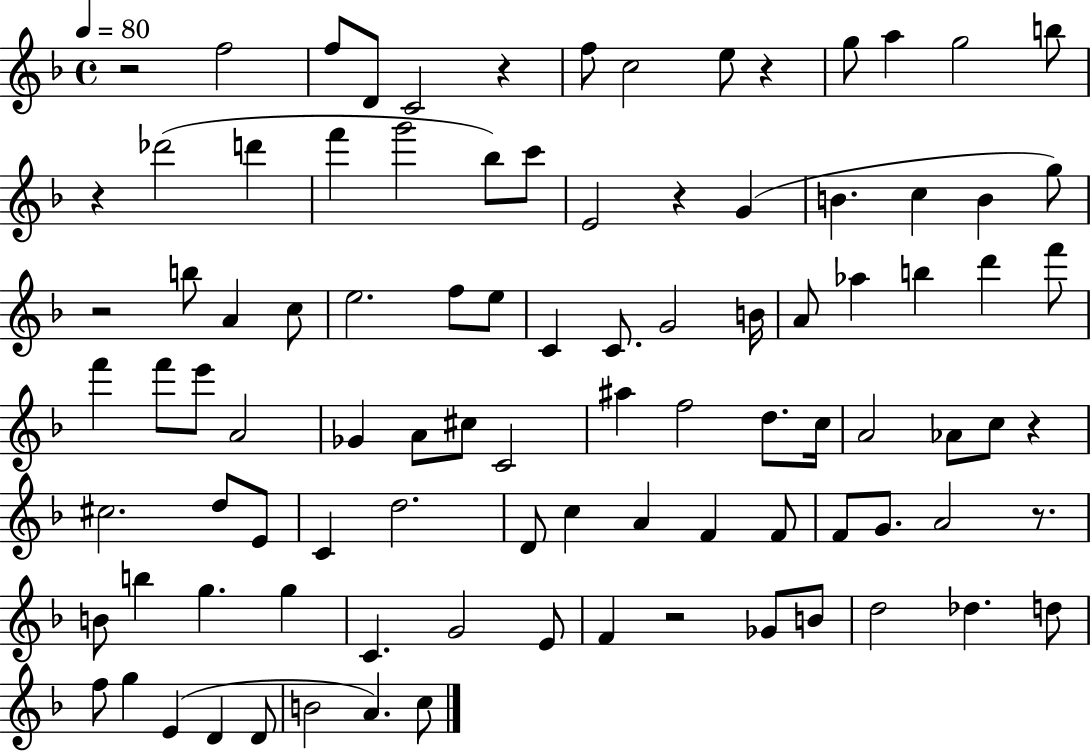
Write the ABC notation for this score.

X:1
T:
M:C
L:1/8
Q:1/4=80
K:F
z4 f4 | f D C4 z2 | f c4 e z2 | g a2 g4 =b |
z2 (_d'4 =d'2 | f'2 g'4 b) c' | E4 z2 (G2 | =B3 c2 =B2 g) |
z4 =b A2 c | e6 f e | C2 C3/2 G4 =B/2 | A _a2 =b2 d'2 f' |
f'2 f' e' A4 | _G2 A ^c =C4 | ^a2 f4 d3/2 c/2 | A4 _A c z2 |
^c6 d E | C2 d6 | D c2 A2 F2 F | F G3/2 A4 z3/2 |
=B =b2 g3 g2 | C3 G4 E | F2 z4 _G =B | d4 _d3 =d |
f g2 (E2 D2 D | =B4 A3) c |]